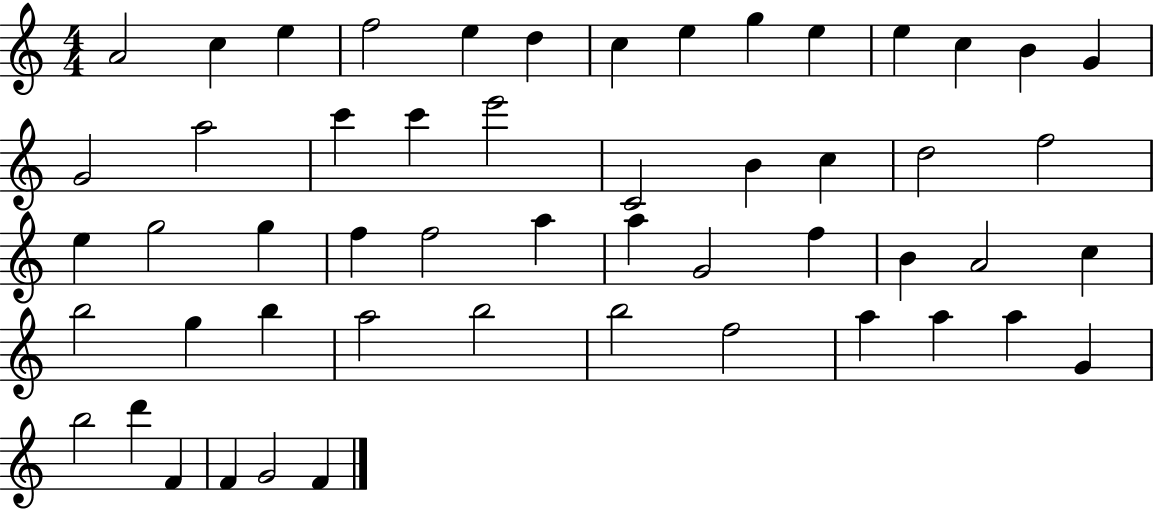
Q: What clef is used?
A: treble